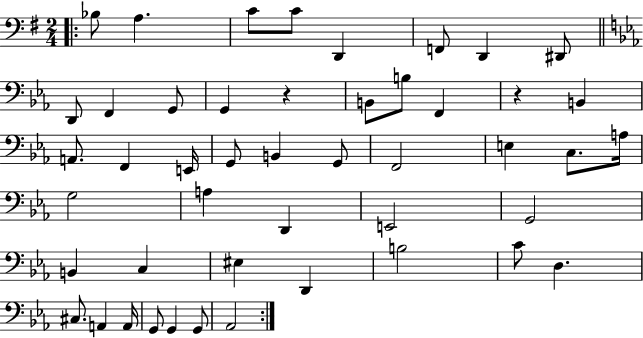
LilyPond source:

{
  \clef bass
  \numericTimeSignature
  \time 2/4
  \key g \major
  \repeat volta 2 { \bar ".|:" bes8 a4. | c'8 c'8 d,4 | f,8 d,4 dis,8 | \bar "||" \break \key ees \major d,8 f,4 g,8 | g,4 r4 | b,8 b8 f,4 | r4 b,4 | \break a,8. f,4 e,16 | g,8 b,4 g,8 | f,2 | e4 c8. a16 | \break g2 | a4 d,4 | e,2 | g,2 | \break b,4 c4 | eis4 d,4 | b2 | c'8 d4. | \break cis8. a,4 a,16 | g,8 g,4 g,8 | aes,2 | }
}